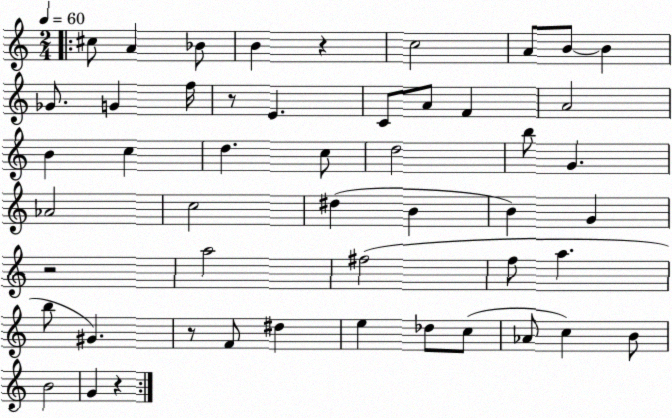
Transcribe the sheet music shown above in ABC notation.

X:1
T:
M:2/4
L:1/8
Q:1/4=60
K:C
|: ^c A2 _B | B2 z2 | c4 | A B- B2 |
_G3/2 =G2 f/2 | z E3 | C A F2 | A4 |
B2 c2 | d3 c | d4 | b G3 |
_A4 | c4 | (^d2 B2 | B2) G2 |
z4 | a4 | (^f4 | f a3 |
b ^G3) | z F ^d2 | e2 _d (c | _A c2) B |
B4 | G2 z2 :|